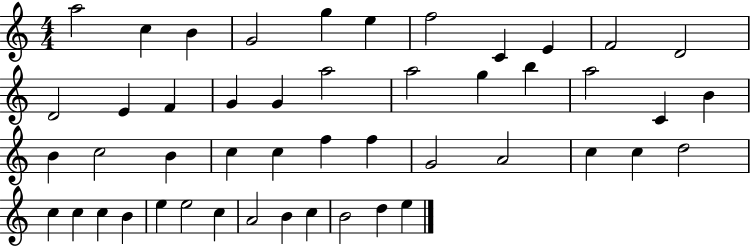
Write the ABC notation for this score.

X:1
T:
M:4/4
L:1/8
K:C
a4 c2 B2 | G4 g2 e2 | f4 C2 E2 | F4 D4 |
D4 E2 F2 | G2 G2 a4 | a4 g2 b2 | a4 C2 B2 |
B2 c4 B2 | c2 c2 f2 f2 | G4 A4 | c2 c2 d4 |
c2 c2 c2 B2 | e2 e4 c2 | A4 B2 c2 | B4 d2 e2 |]